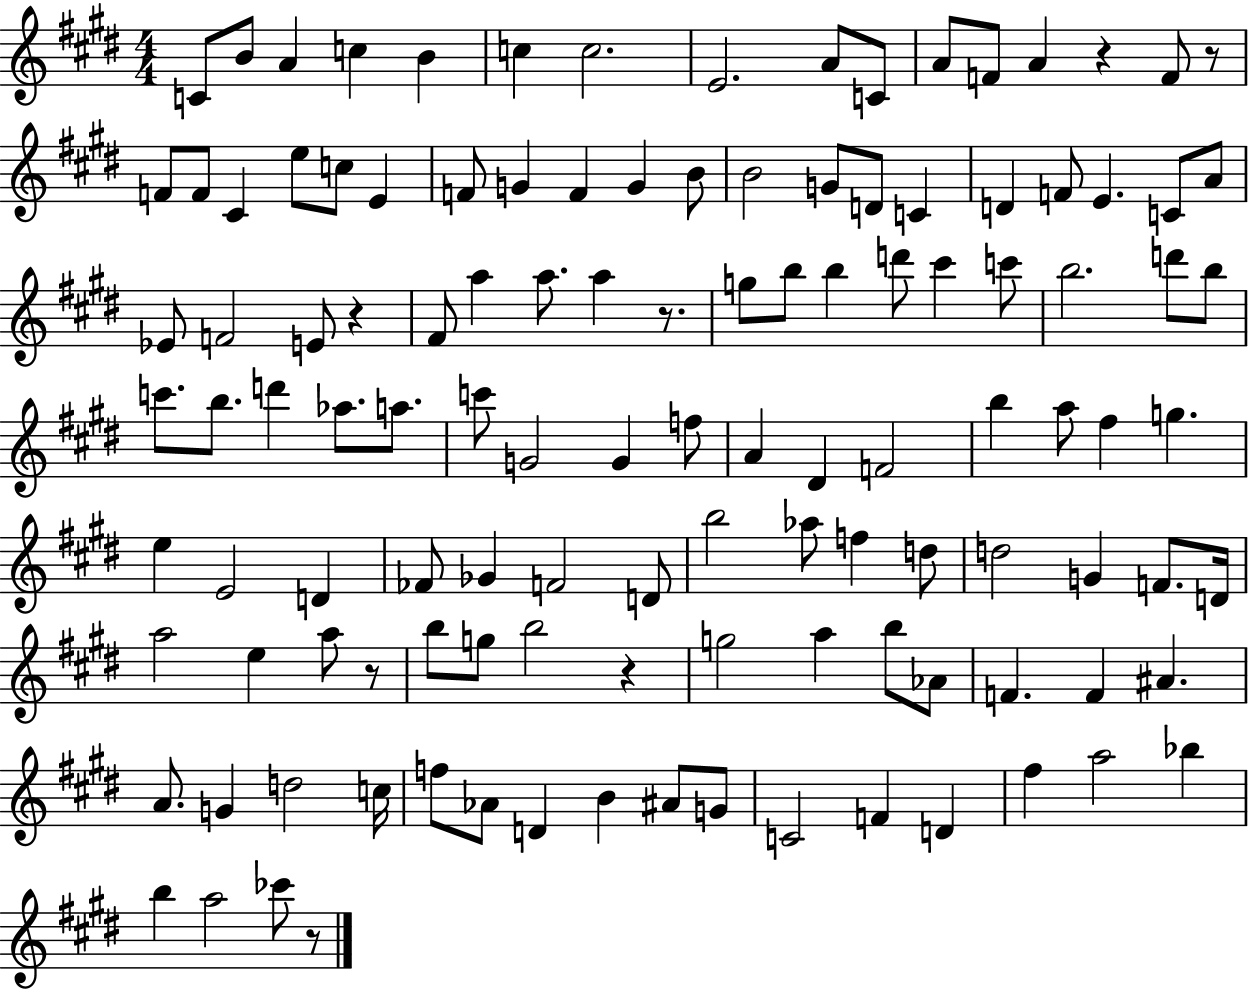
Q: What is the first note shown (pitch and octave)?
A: C4